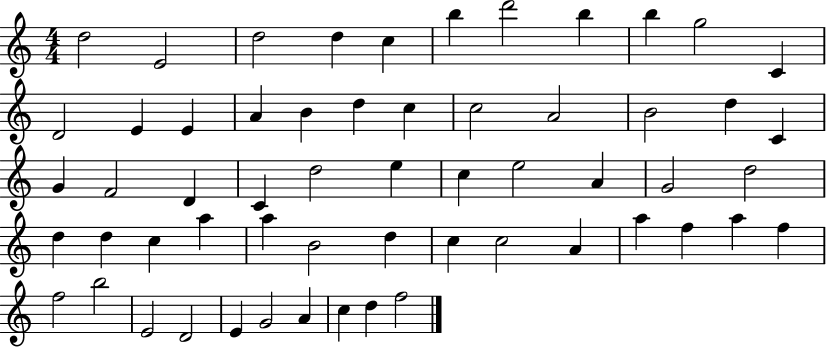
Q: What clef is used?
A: treble